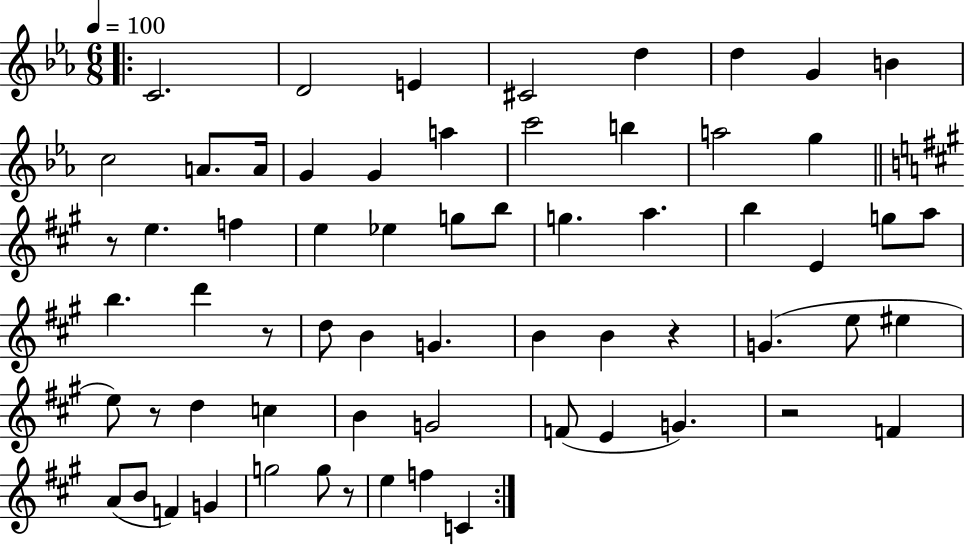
{
  \clef treble
  \numericTimeSignature
  \time 6/8
  \key ees \major
  \tempo 4 = 100
  \repeat volta 2 { \bar ".|:" c'2. | d'2 e'4 | cis'2 d''4 | d''4 g'4 b'4 | \break c''2 a'8. a'16 | g'4 g'4 a''4 | c'''2 b''4 | a''2 g''4 | \break \bar "||" \break \key a \major r8 e''4. f''4 | e''4 ees''4 g''8 b''8 | g''4. a''4. | b''4 e'4 g''8 a''8 | \break b''4. d'''4 r8 | d''8 b'4 g'4. | b'4 b'4 r4 | g'4.( e''8 eis''4 | \break e''8) r8 d''4 c''4 | b'4 g'2 | f'8( e'4 g'4.) | r2 f'4 | \break a'8( b'8 f'4) g'4 | g''2 g''8 r8 | e''4 f''4 c'4 | }
}